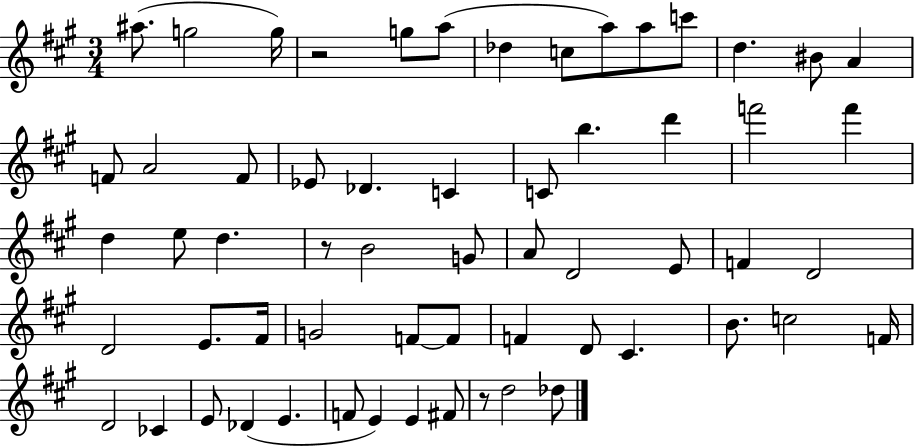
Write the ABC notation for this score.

X:1
T:
M:3/4
L:1/8
K:A
(^a3/2 =g4 =g/2) | z4 =g (a | _d2 =c a) a =c' | d3 ^B A2 |
=F A4 =F | _E _D3 =C2 | =C b3 d'2 | =f'4 =f'2 |
d2 e d3 | z B4 =G | A D4 E | =F2 D4 |
D4 E3/2 F/2 | =G4 =F- =F | =F2 D C3 | B3/2 =c4 =F/2 |
D4 _C2 | E (_D2 E3 | =F E2) E2 ^F | z d4 _d |]